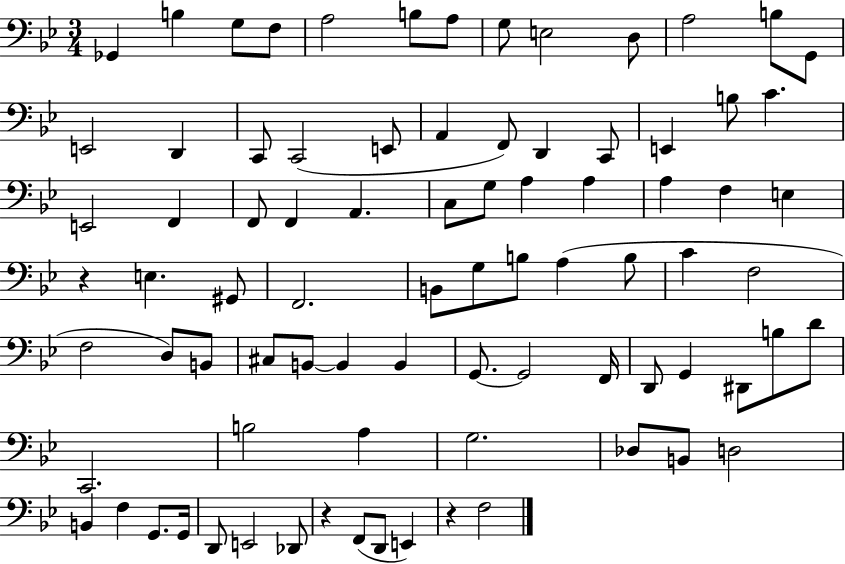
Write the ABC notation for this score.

X:1
T:
M:3/4
L:1/8
K:Bb clef=bass
_G,,2 =B,2 =G, F, | A,4 =B, A, | G, =E,4 D, | A,4 =B, G,, |
=E,,4 D,,2 | C,, (C,,4 =E,, | A,,2 F,,) D,,2 C,, | =E,,2 =B, C3 |
=E,,4 F,,2 | F,, F,,2 A,,3 | C, G, A,2 A,2 | A,2 F,2 =E,2 |
z2 =E,3 ^G,, | F,,6 | =B,, G, =B, (A,2 =B, | C2 F,4 |
F,4 D,) =B,, | ^C, =B,,- =B,,2 =B,,2 | G,,3/2- G,,4 F,,/2 | D,, G,,2 ^D,, =B, =D |
C,,6 | =B,4 A,2 | G,6 | _D, =B,, =D,4 |
=B,,2 F,2 G,,3/2 G,,/2 | D,, =E,,4 _D,, | z2 (F,, D,, =E,,2) | z2 F,4 |]